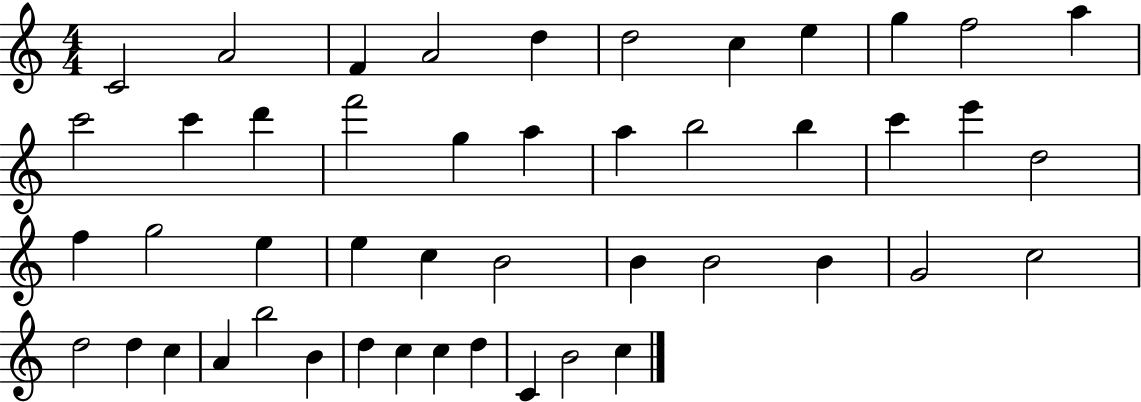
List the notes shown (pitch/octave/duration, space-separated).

C4/h A4/h F4/q A4/h D5/q D5/h C5/q E5/q G5/q F5/h A5/q C6/h C6/q D6/q F6/h G5/q A5/q A5/q B5/h B5/q C6/q E6/q D5/h F5/q G5/h E5/q E5/q C5/q B4/h B4/q B4/h B4/q G4/h C5/h D5/h D5/q C5/q A4/q B5/h B4/q D5/q C5/q C5/q D5/q C4/q B4/h C5/q